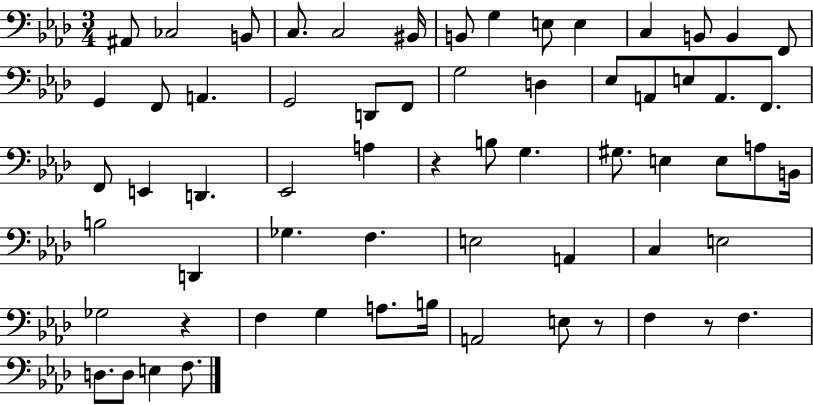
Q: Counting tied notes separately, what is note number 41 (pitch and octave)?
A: D2